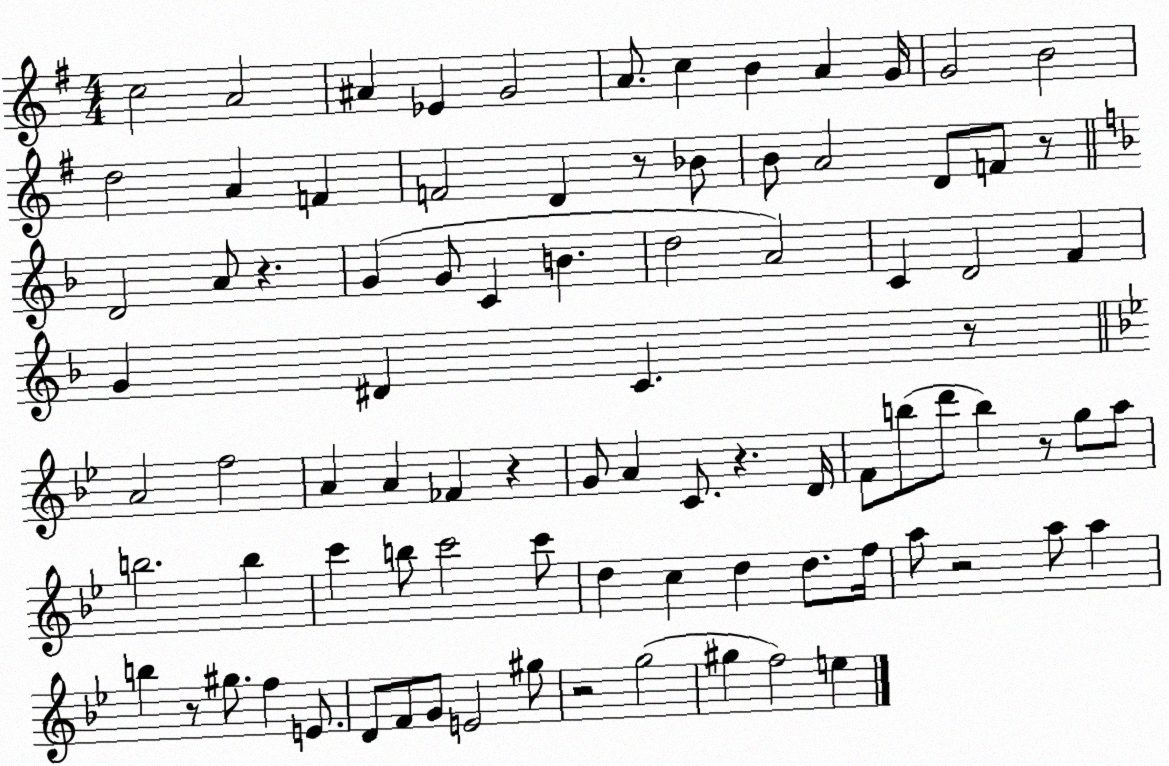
X:1
T:
M:4/4
L:1/8
K:G
c4 A4 | ^A2 _E2 G4 | A3/2 c2 B2 A2 G/2 | G4 B4 |
d4 A2 =F2 | =F4 D2 z _B | B A4 D =F z ||
K:Dm
D4 A z3 | (G2 G C2 =B3 | d4 A4) | C2 D4 F2 |
G2 ^D2 C3 z ||
K:Bb
A4 f4 | A2 A2 _F2 z2 | G A2 C3/2 z3 D/2 | F (=b d' =b2) z g a |
=b6 =b2 | c'2 =b c'4 c' | d2 c2 d2 d3/2 f/2 | a z4 a a2 |
=b2 z ^g3/2 f2 =E3/2 | D F G =E4 ^g | z4 (g4 | ^g2 f4) =e2 |]